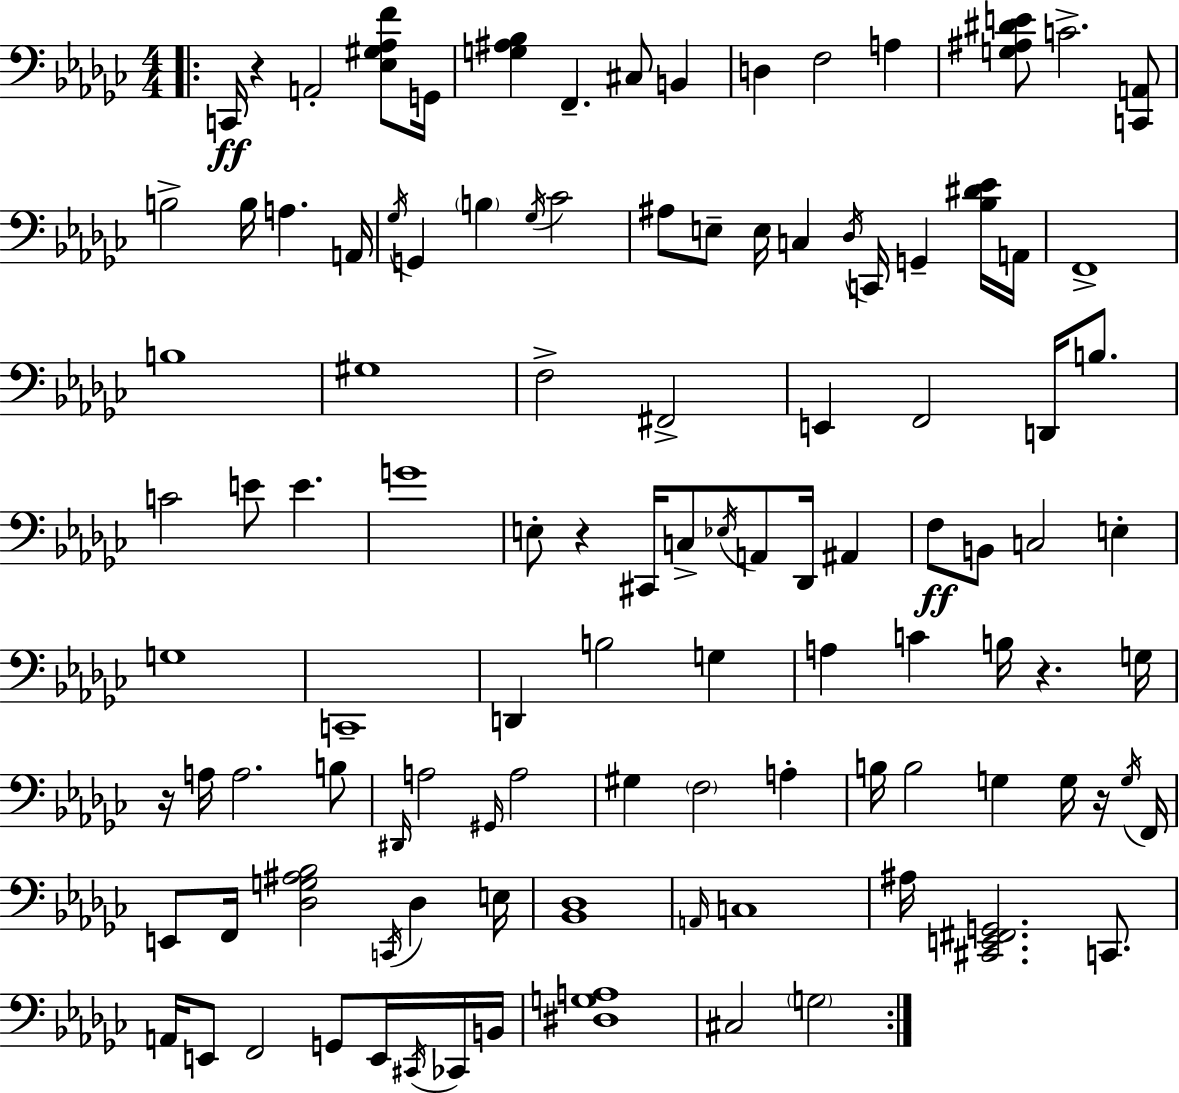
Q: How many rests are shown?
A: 5